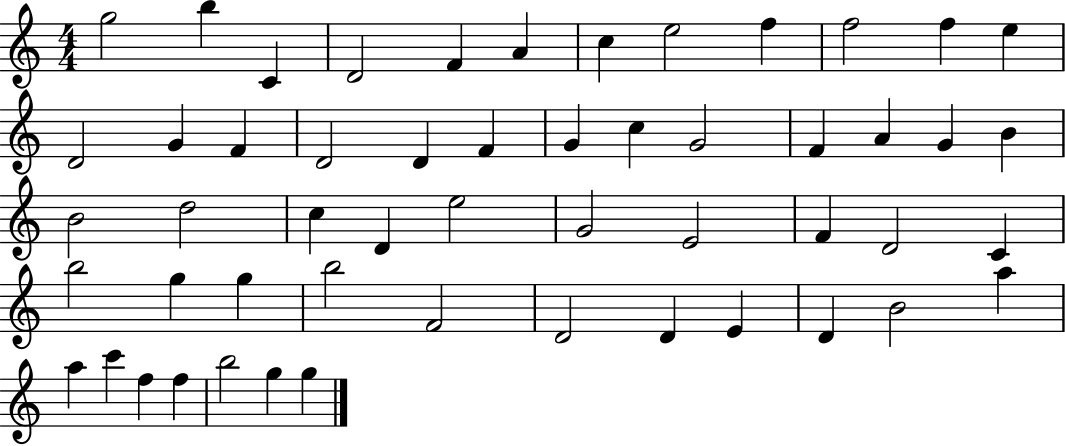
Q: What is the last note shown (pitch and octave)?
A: G5